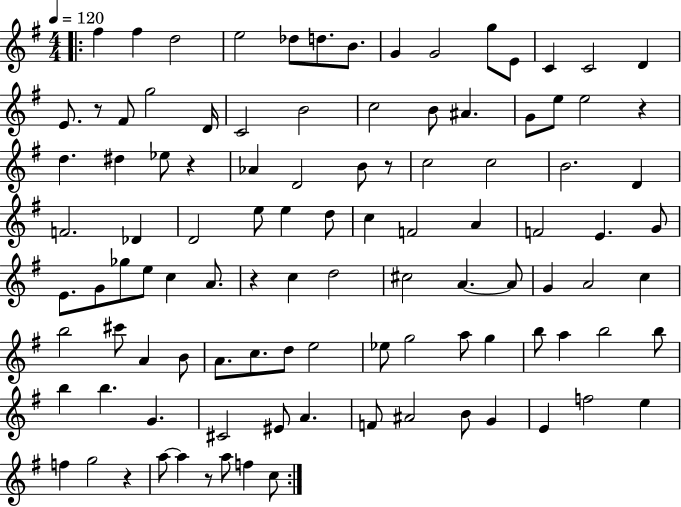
{
  \clef treble
  \numericTimeSignature
  \time 4/4
  \key g \major
  \tempo 4 = 120
  \repeat volta 2 { \bar ".|:" fis''4 fis''4 d''2 | e''2 des''8 d''8. b'8. | g'4 g'2 g''8 e'8 | c'4 c'2 d'4 | \break e'8. r8 fis'8 g''2 d'16 | c'2 b'2 | c''2 b'8 ais'4. | g'8 e''8 e''2 r4 | \break d''4. dis''4 ees''8 r4 | aes'4 d'2 b'8 r8 | c''2 c''2 | b'2. d'4 | \break f'2. des'4 | d'2 e''8 e''4 d''8 | c''4 f'2 a'4 | f'2 e'4. g'8 | \break e'8. g'8 ges''8 e''8 c''4 a'8. | r4 c''4 d''2 | cis''2 a'4.~ a'8 | g'4 a'2 c''4 | \break b''2 cis'''8 a'4 b'8 | a'8. c''8. d''8 e''2 | ees''8 g''2 a''8 g''4 | b''8 a''4 b''2 b''8 | \break b''4 b''4. g'4. | cis'2 eis'8 a'4. | f'8 ais'2 b'8 g'4 | e'4 f''2 e''4 | \break f''4 g''2 r4 | a''8~ a''4 r8 a''8 f''4 c''8 | }
}